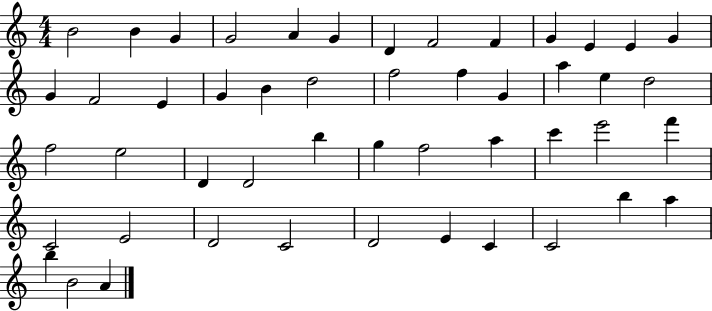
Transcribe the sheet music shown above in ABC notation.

X:1
T:
M:4/4
L:1/8
K:C
B4 B2 G2 | G4 A2 G2 | D2 F4 F2 | G2 E2 E2 G2 |
G2 F4 E2 | G2 B2 d4 | f4 f2 G2 | a2 e2 d4 |
f4 e4 | D2 D4 b2 | g2 f4 a2 | c'2 e'4 f'2 |
C4 E4 | D4 C4 | D4 E2 C2 | C4 b2 a2 |
b2 B4 A2 |]